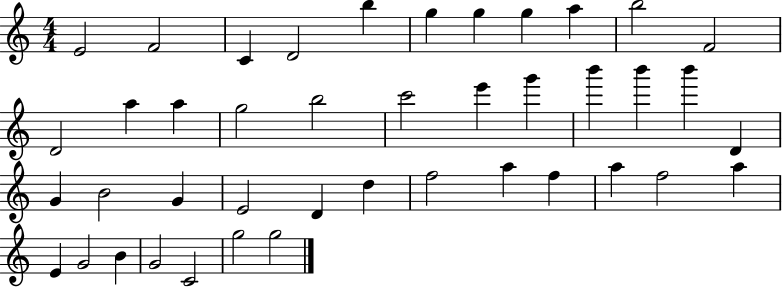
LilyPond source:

{
  \clef treble
  \numericTimeSignature
  \time 4/4
  \key c \major
  e'2 f'2 | c'4 d'2 b''4 | g''4 g''4 g''4 a''4 | b''2 f'2 | \break d'2 a''4 a''4 | g''2 b''2 | c'''2 e'''4 g'''4 | b'''4 b'''4 b'''4 d'4 | \break g'4 b'2 g'4 | e'2 d'4 d''4 | f''2 a''4 f''4 | a''4 f''2 a''4 | \break e'4 g'2 b'4 | g'2 c'2 | g''2 g''2 | \bar "|."
}